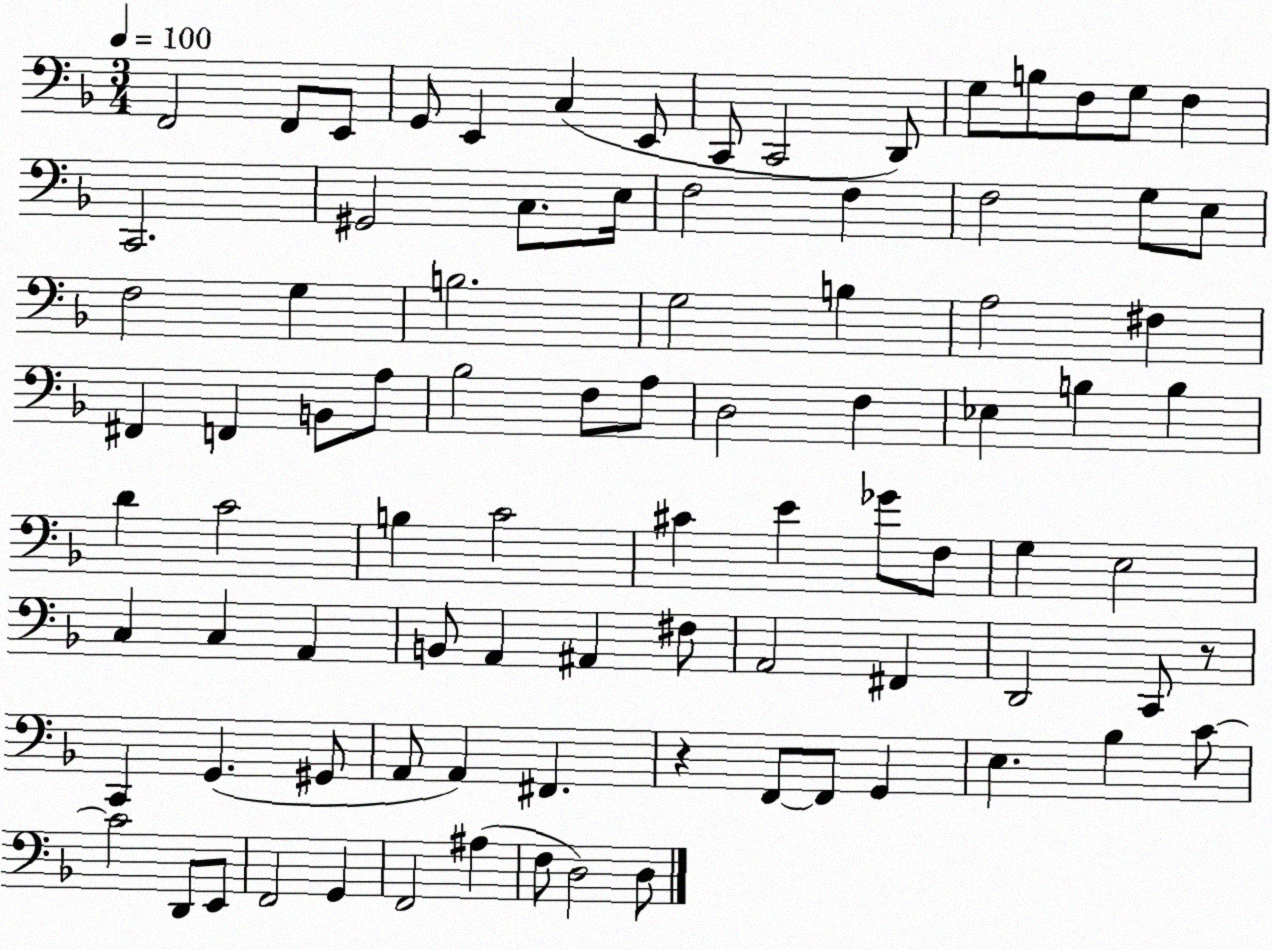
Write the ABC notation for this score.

X:1
T:
M:3/4
L:1/8
Q:1/4=100
K:F clef=bass
F,,4 F,, E,, | G,, E,,2 (C,2 E,, | C,, C,,4 D,,) | G, =B, F, G, F,2 |
C,,6 | ^G,,4 C,3/2 E,/2 | F,4 F,2 | F,4 G, E, |
F,4 G,2 | =B,6 | G,4 =B,2 | A,4 ^F,2 |
^F,,2 =F,,2 =B,, A, | B,4 F, A, | D,4 F,2 | _E,2 =B,2 =B,2 |
D2 C4 | =B,2 C4 | ^C2 E2 _G F, | G,2 E,4 |
C,2 C,2 A,,2 | =B,, A,,2 ^A,,2 ^F, | A,,4 ^F,,2 | D,,4 C,, z |
C,,2 (G,,3 ^G,, | A,, A,,2) ^F,,3 | z2 F,,- F,, G,,2 | E,3 B,2 C- |
C4 D,, E,, | F,,4 G,,2 | F,,4 (^A,2 | F, D,4) D, |]